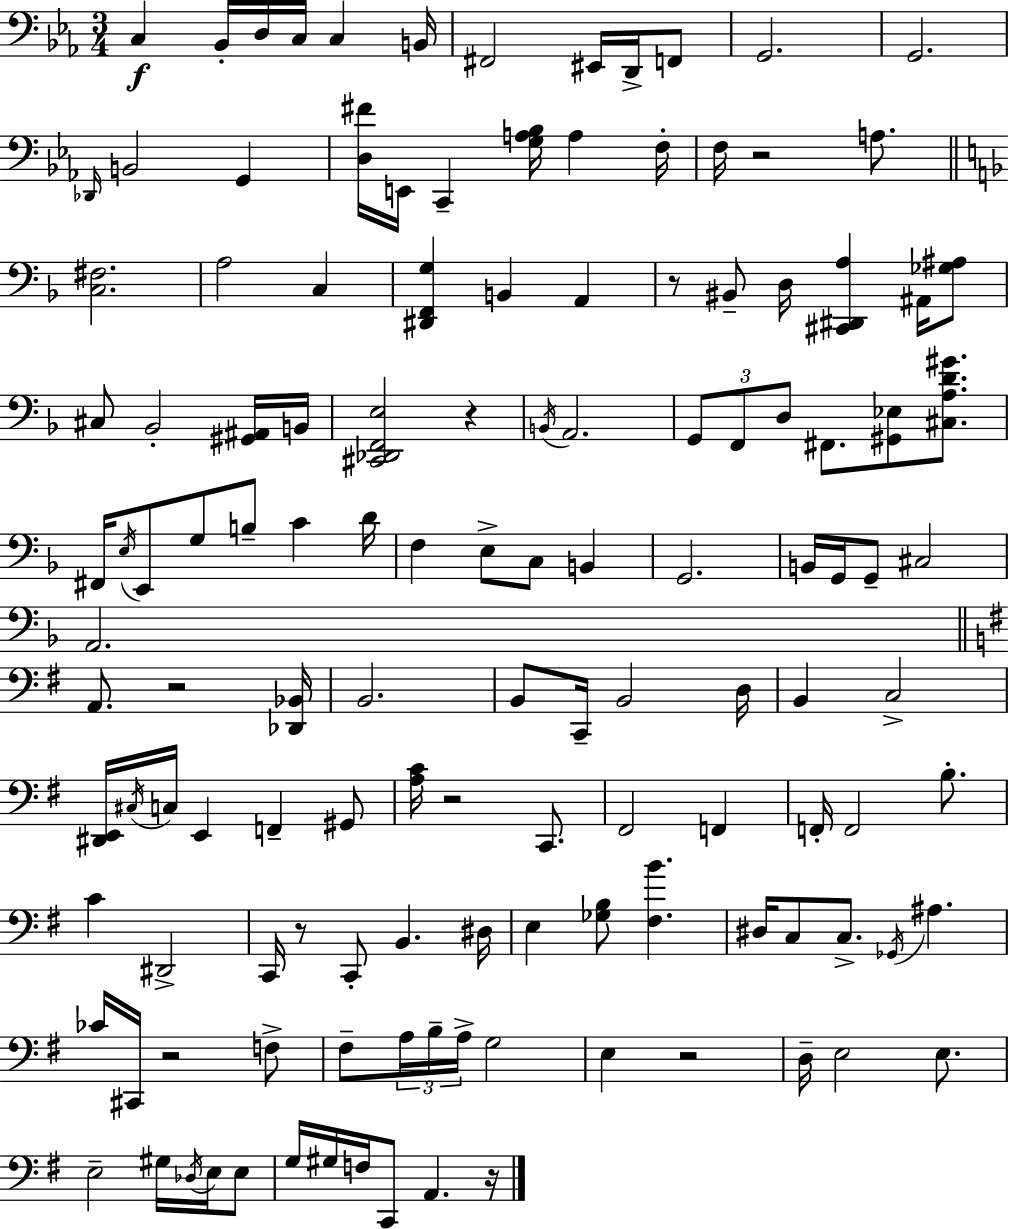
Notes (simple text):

C3/q Bb2/s D3/s C3/s C3/q B2/s F#2/h E#2/s D2/s F2/e G2/h. G2/h. {Db2/s} B2/h G2/q [D3,F#4]/s E2/s C2/q [G3,A3,Bb3]/s A3/q F3/s F3/s R/h A3/e. [C3,F#3]/h. A3/h C3/q [D#2,F2,G3]/q B2/q A2/q R/e B#2/e D3/s [C#2,D#2,A3]/q A#2/s [Gb3,A#3]/e C#3/e Bb2/h [G#2,A#2]/s B2/s [C#2,Db2,F2,E3]/h R/q {B2/s} A2/h. 3(G2/e F2/e D3/e) F#2/e. [G#2,Eb3]/e [C#3,A3,D4,G#4]/e. F#2/s {E3/s} E2/e G3/e B3/e C4/q D4/s F3/q E3/e C3/e B2/q G2/h. B2/s G2/s G2/e C#3/h A2/h. A2/e. R/h [Db2,Bb2]/s B2/h. B2/e C2/s B2/h D3/s B2/q C3/h [D#2,E2]/s {C#3/s} C3/s E2/q F2/q G#2/e [A3,C4]/s R/h C2/e. F#2/h F2/q F2/s F2/h B3/e. C4/q D#2/h C2/s R/e C2/e B2/q. D#3/s E3/q [Gb3,B3]/e [F#3,B4]/q. D#3/s C3/e C3/e. {Gb2/s} A#3/q. Cb4/s C#2/s R/h F3/e F#3/e 3(A3/s B3/s A3/s) G3/h E3/q R/h D3/s E3/h E3/e. E3/h G#3/s {Db3/s} E3/s E3/e G3/s G#3/s F3/s C2/e A2/q. R/s